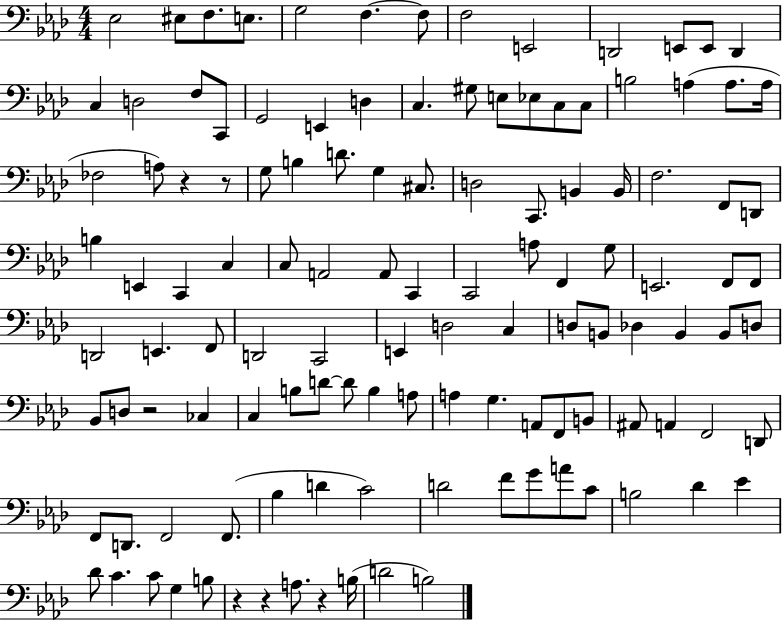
X:1
T:
M:4/4
L:1/8
K:Ab clef=bass
E,4 ^E, F,3/2 =E,3/2 | G,4 F,3- F, | F,4 =E,,4 | =D,,4 =E,, =E,, =D,,2 |
C,2 =D,4 F, C,, | G,,4 =E,,2 =D,2 | C,3 ^G, =E, _E, C, C, | =B,4 (=A,2 =A,3/2 =A,/2 |
_F,4 =A,) z2 z | G, =B,2 =D3/2 G,2 ^C,3/2 | =D,4 C,,3/2 =B,,2 =B,,/2 | F,6 F,, =D,, |
=B,2 =E,,2 C,,2 C,2 | C, =A,,4 =A,, C,,2 | C,,4 =A, F,,2 G, | =E,,6 F,, F,, |
=D,,4 =E,,3 F,, | =D,,4 C,,4 | =E,,2 =D,4 C,2 | =D, =B,, _D,2 =B,,2 =B,, =D, |
B,, =D, z4 _C,2 | C,2 =B, =D- =D =B,2 =A, | =A,2 G,3 =A,, F,, =B,, | ^A,, =A,,2 F,,4 =D,, |
F,, =D,,3/2 F,,4 (F,,3/2 | B,2 =D2 C4) | =D4 F G =A C | =B,4 D2 E2 |
D C3 C G,2 =B, | z2 z2 =A,3/2 z2 (=B,/2 | =D4 =B,4) |]